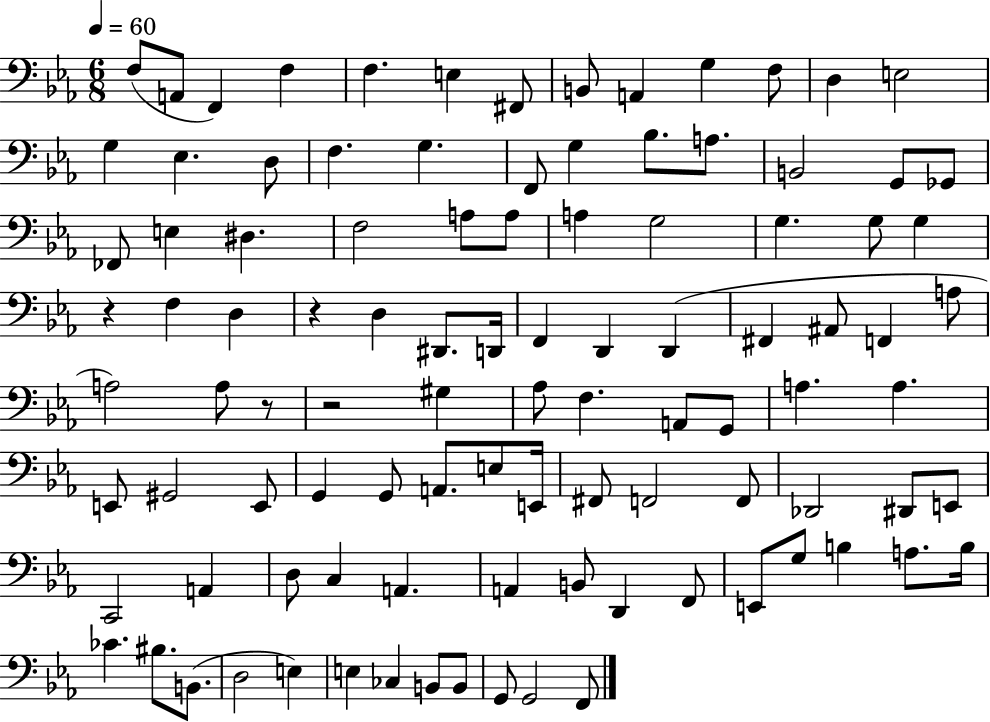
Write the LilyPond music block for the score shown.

{
  \clef bass
  \numericTimeSignature
  \time 6/8
  \key ees \major
  \tempo 4 = 60
  f8( a,8 f,4) f4 | f4. e4 fis,8 | b,8 a,4 g4 f8 | d4 e2 | \break g4 ees4. d8 | f4. g4. | f,8 g4 bes8. a8. | b,2 g,8 ges,8 | \break fes,8 e4 dis4. | f2 a8 a8 | a4 g2 | g4. g8 g4 | \break r4 f4 d4 | r4 d4 dis,8. d,16 | f,4 d,4 d,4( | fis,4 ais,8 f,4 a8 | \break a2) a8 r8 | r2 gis4 | aes8 f4. a,8 g,8 | a4. a4. | \break e,8 gis,2 e,8 | g,4 g,8 a,8. e8 e,16 | fis,8 f,2 f,8 | des,2 dis,8 e,8 | \break c,2 a,4 | d8 c4 a,4. | a,4 b,8 d,4 f,8 | e,8 g8 b4 a8. b16 | \break ces'4. bis8. b,8.( | d2 e4) | e4 ces4 b,8 b,8 | g,8 g,2 f,8 | \break \bar "|."
}